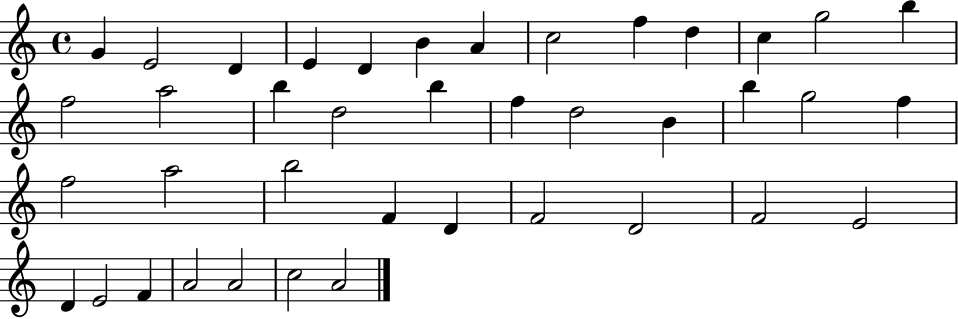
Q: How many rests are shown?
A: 0